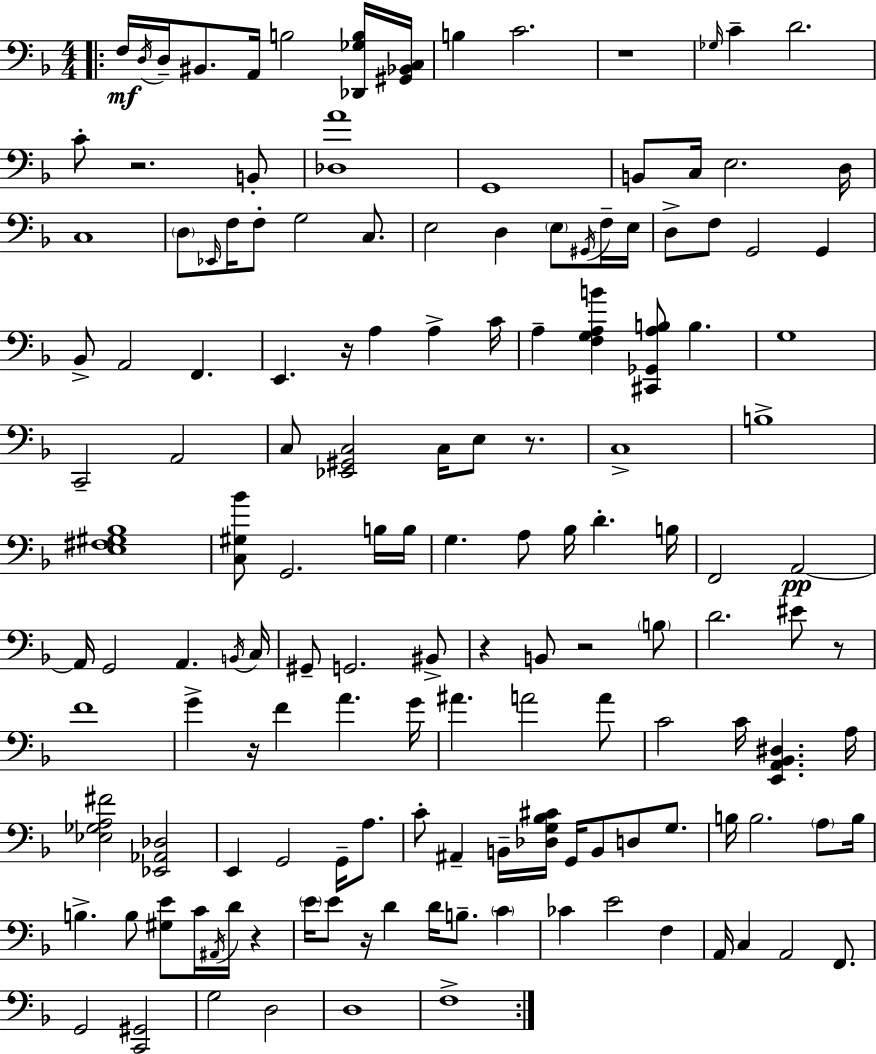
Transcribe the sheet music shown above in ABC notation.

X:1
T:
M:4/4
L:1/8
K:F clef=bass
|: !mf!F,/2 {/D,/2} !tenuto!D,/2 ^B,,3/2 A,,/2 =B,4 [_D,,_G,=B,]/2 [^G,,_B,,C,]/2 | =B,2 C6 | z8 | {_G,/2} !tenuto!C2 D6 |
.C z6 .=B,, | [_D,A]8 | G,,8 | =B,, C,/2 E,6 D,/2 |
C,8 | D, {_E,,/2} F,/2 .F, G,4 C,3/2 | E,4 D,2 E, {/^G,,/2} !tenuto!F,/2 E,/2 | !accent!D, F, G,,4 G,,2 |
!accent!B,, A,,4 F,,3 | E,,3 z/2 A,2 !accent!A,2 C/2 | !tenuto!A,2 [F,G,A,=B]2 [^C,,_G,,A,=B,] =B,3 | G,8 |
!tenuto!C,,4 A,,4 | C, [_E,,^G,,C,]4 C,/2 =E, z3/2 | !accent!C,8 | !accent!=B,8 |
[E,^F,^G,B,]8 | [C,^G,B] =G,,6 =B,/2 =B,/2 | G,3 A, B,/2 .D3 =B,/2 | F,,4 !pp!A,,4- |
A,,/2 G,,4 A,,3 {/=B,,/2} C,/2 | !tenuto!^G,, =G,,6 !accent!^B,, | z2 =B,, z4 =B, | D6 ^E z |
F8 | !accent!G2 z/2 F2 A3 G/2 | ^A3 =A4 =A | C4 C/2 [E,,A,,B,,^D,]3 A,/2 |
[_E,_G,A,^F]4 [_E,,_A,,_D,]4 | E,,2 G,,4 !tenuto!G,,/2 A,3/2 | .C !tenuto!^A,,2 !tenuto!=B,,/2 [_D,G,_B,^C]/2 G,,/2 =B,, =D, G,3/2 | =B,/2 =B,6 A, =B,/2 |
!accent!=B,3 =B, [^G,E] C/2 {/^A,,/2} D/2 z2 | E/2 E z/2 D2 D/2 !tenuto!=B,3/2 C2 | _C2 E4 F,2 | A,,/2 C,2 A,,4 F,,3/2 |
G,,4 [C,,^G,,]4 | G,4 D,4 | D,8 | !accent!F,8 :|